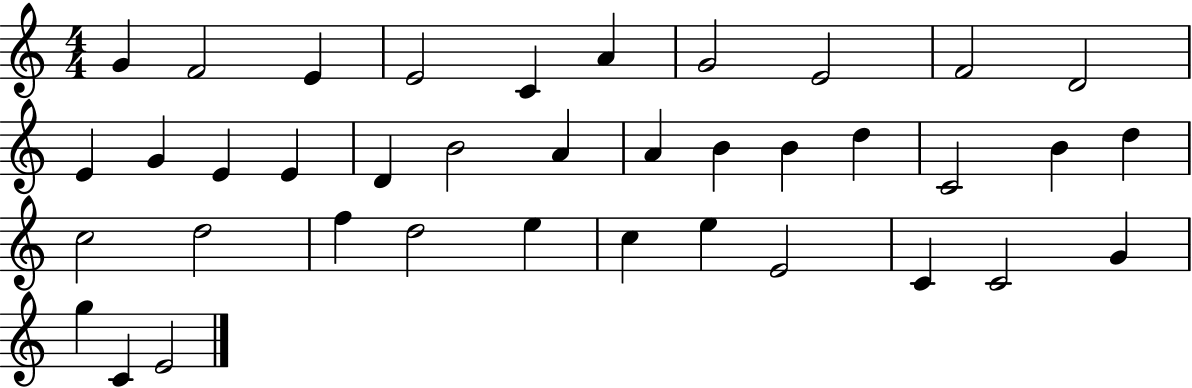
{
  \clef treble
  \numericTimeSignature
  \time 4/4
  \key c \major
  g'4 f'2 e'4 | e'2 c'4 a'4 | g'2 e'2 | f'2 d'2 | \break e'4 g'4 e'4 e'4 | d'4 b'2 a'4 | a'4 b'4 b'4 d''4 | c'2 b'4 d''4 | \break c''2 d''2 | f''4 d''2 e''4 | c''4 e''4 e'2 | c'4 c'2 g'4 | \break g''4 c'4 e'2 | \bar "|."
}